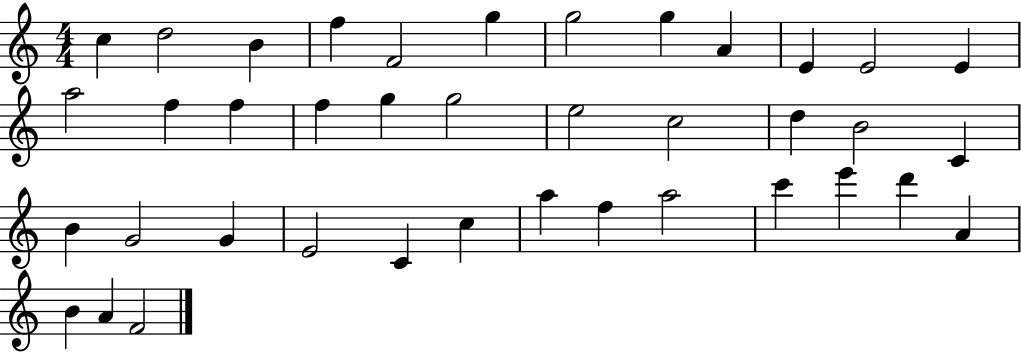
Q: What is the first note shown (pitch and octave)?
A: C5